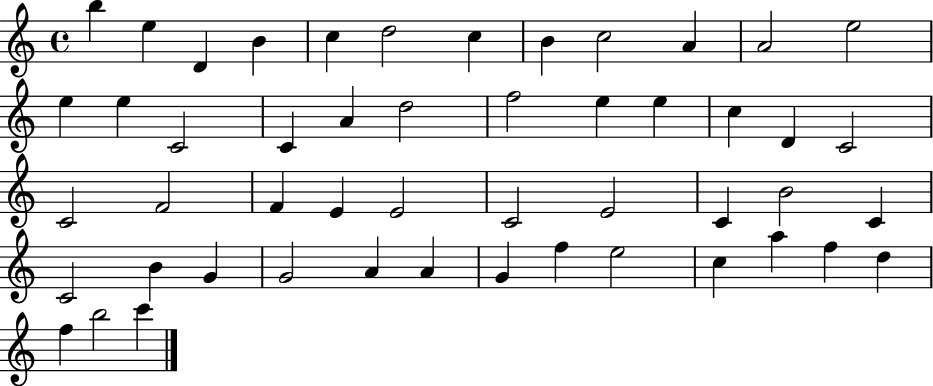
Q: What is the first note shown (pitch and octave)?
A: B5